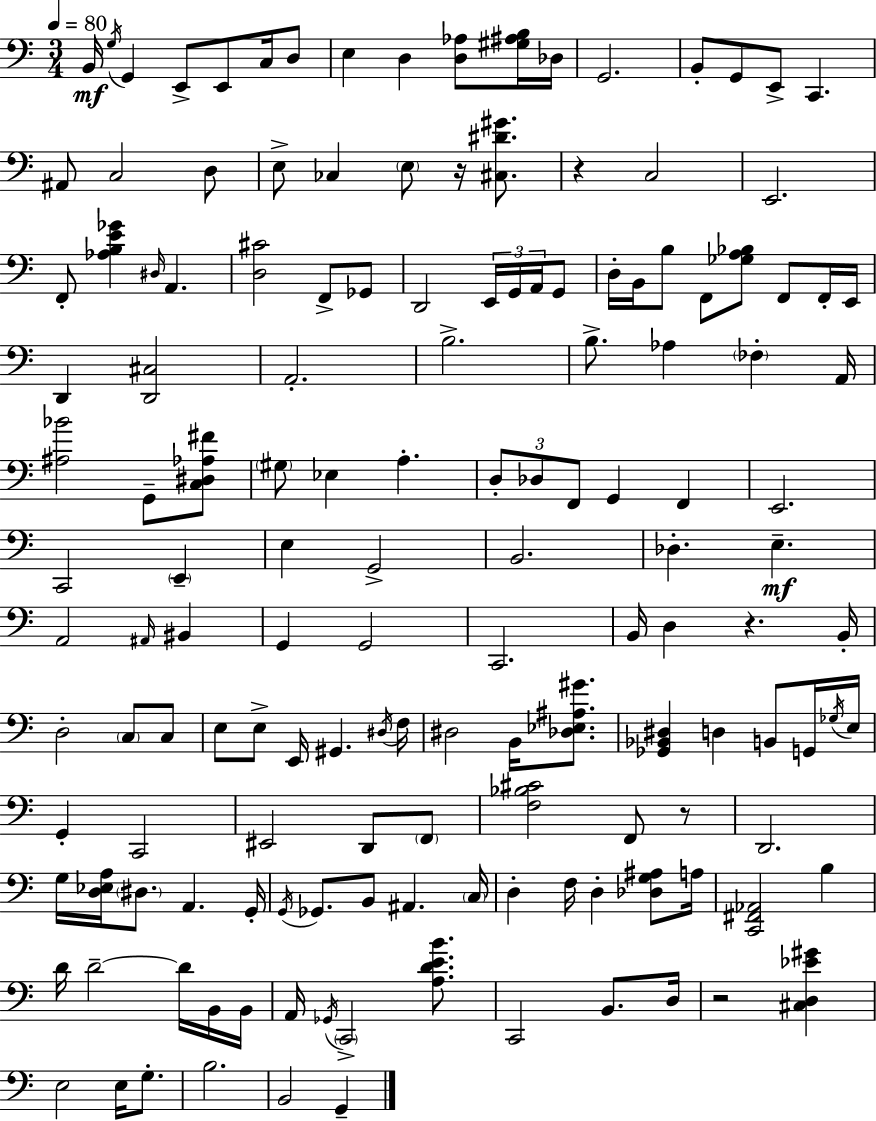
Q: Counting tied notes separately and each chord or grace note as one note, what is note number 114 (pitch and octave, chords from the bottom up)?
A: G2